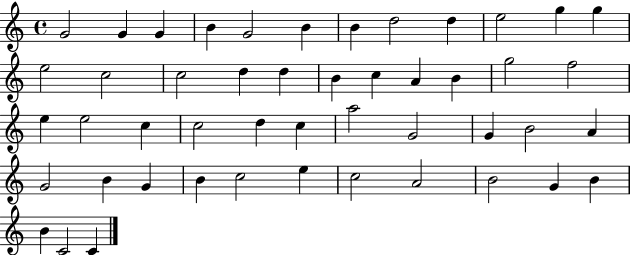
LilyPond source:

{
  \clef treble
  \time 4/4
  \defaultTimeSignature
  \key c \major
  g'2 g'4 g'4 | b'4 g'2 b'4 | b'4 d''2 d''4 | e''2 g''4 g''4 | \break e''2 c''2 | c''2 d''4 d''4 | b'4 c''4 a'4 b'4 | g''2 f''2 | \break e''4 e''2 c''4 | c''2 d''4 c''4 | a''2 g'2 | g'4 b'2 a'4 | \break g'2 b'4 g'4 | b'4 c''2 e''4 | c''2 a'2 | b'2 g'4 b'4 | \break b'4 c'2 c'4 | \bar "|."
}